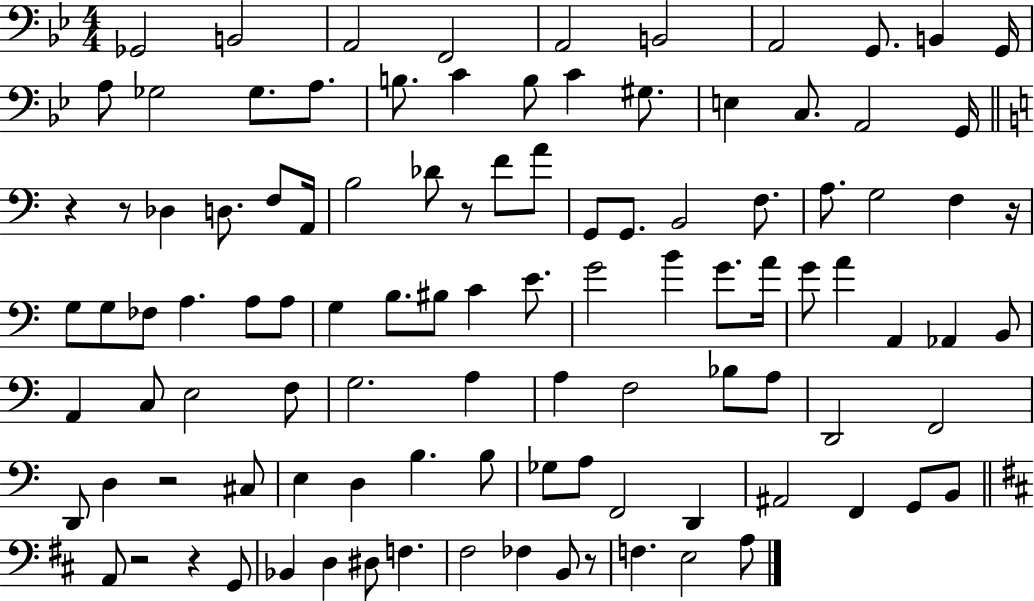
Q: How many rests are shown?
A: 8